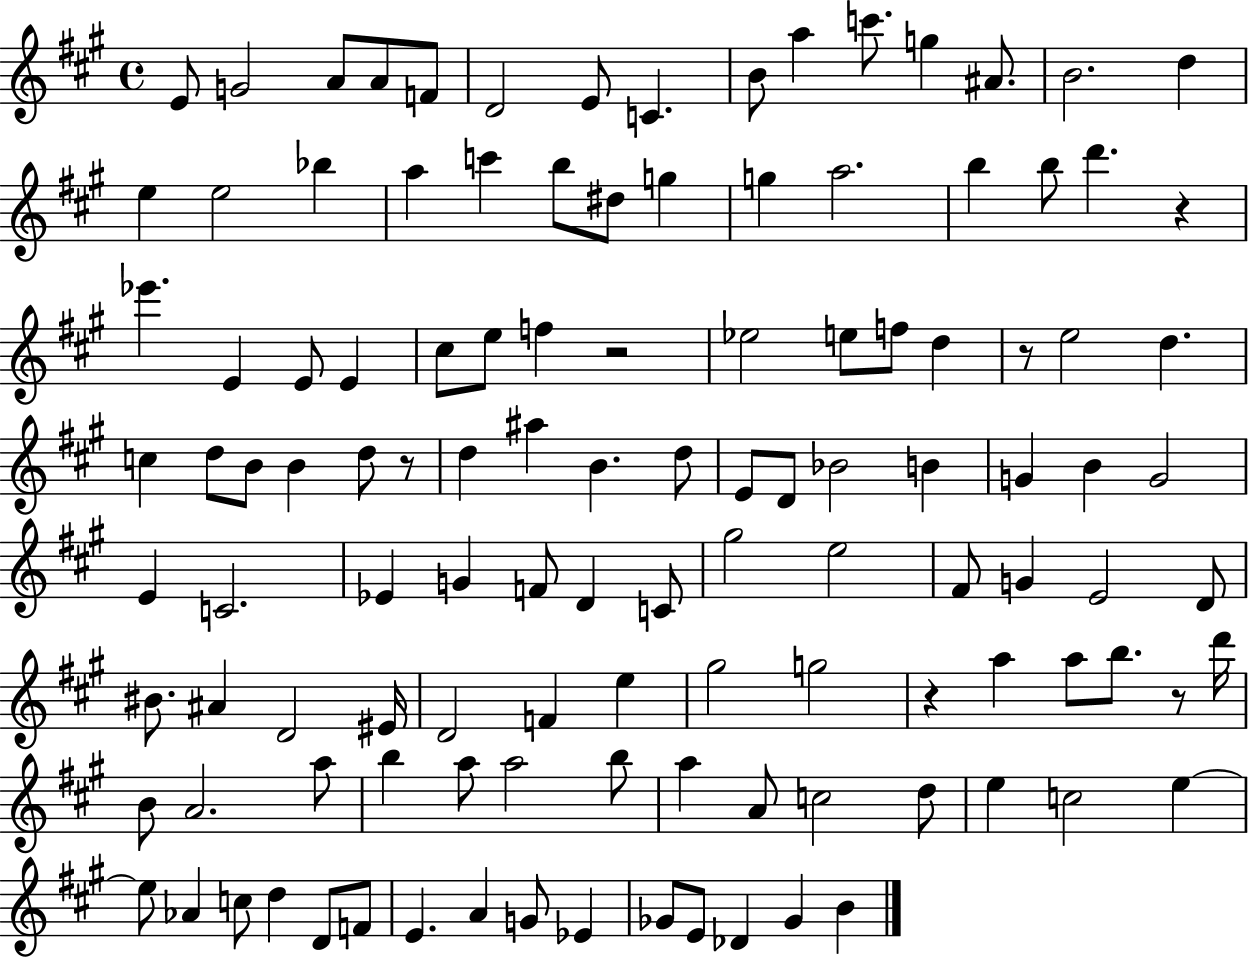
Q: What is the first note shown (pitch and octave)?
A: E4